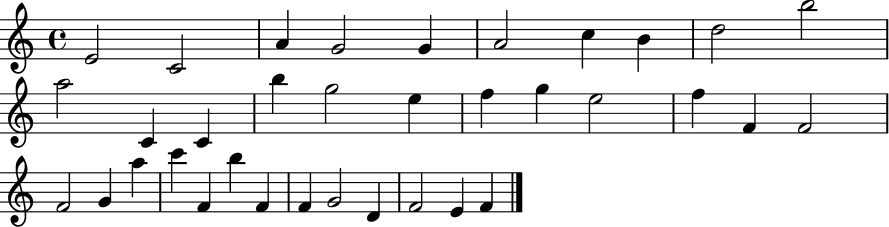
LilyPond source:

{
  \clef treble
  \time 4/4
  \defaultTimeSignature
  \key c \major
  e'2 c'2 | a'4 g'2 g'4 | a'2 c''4 b'4 | d''2 b''2 | \break a''2 c'4 c'4 | b''4 g''2 e''4 | f''4 g''4 e''2 | f''4 f'4 f'2 | \break f'2 g'4 a''4 | c'''4 f'4 b''4 f'4 | f'4 g'2 d'4 | f'2 e'4 f'4 | \break \bar "|."
}